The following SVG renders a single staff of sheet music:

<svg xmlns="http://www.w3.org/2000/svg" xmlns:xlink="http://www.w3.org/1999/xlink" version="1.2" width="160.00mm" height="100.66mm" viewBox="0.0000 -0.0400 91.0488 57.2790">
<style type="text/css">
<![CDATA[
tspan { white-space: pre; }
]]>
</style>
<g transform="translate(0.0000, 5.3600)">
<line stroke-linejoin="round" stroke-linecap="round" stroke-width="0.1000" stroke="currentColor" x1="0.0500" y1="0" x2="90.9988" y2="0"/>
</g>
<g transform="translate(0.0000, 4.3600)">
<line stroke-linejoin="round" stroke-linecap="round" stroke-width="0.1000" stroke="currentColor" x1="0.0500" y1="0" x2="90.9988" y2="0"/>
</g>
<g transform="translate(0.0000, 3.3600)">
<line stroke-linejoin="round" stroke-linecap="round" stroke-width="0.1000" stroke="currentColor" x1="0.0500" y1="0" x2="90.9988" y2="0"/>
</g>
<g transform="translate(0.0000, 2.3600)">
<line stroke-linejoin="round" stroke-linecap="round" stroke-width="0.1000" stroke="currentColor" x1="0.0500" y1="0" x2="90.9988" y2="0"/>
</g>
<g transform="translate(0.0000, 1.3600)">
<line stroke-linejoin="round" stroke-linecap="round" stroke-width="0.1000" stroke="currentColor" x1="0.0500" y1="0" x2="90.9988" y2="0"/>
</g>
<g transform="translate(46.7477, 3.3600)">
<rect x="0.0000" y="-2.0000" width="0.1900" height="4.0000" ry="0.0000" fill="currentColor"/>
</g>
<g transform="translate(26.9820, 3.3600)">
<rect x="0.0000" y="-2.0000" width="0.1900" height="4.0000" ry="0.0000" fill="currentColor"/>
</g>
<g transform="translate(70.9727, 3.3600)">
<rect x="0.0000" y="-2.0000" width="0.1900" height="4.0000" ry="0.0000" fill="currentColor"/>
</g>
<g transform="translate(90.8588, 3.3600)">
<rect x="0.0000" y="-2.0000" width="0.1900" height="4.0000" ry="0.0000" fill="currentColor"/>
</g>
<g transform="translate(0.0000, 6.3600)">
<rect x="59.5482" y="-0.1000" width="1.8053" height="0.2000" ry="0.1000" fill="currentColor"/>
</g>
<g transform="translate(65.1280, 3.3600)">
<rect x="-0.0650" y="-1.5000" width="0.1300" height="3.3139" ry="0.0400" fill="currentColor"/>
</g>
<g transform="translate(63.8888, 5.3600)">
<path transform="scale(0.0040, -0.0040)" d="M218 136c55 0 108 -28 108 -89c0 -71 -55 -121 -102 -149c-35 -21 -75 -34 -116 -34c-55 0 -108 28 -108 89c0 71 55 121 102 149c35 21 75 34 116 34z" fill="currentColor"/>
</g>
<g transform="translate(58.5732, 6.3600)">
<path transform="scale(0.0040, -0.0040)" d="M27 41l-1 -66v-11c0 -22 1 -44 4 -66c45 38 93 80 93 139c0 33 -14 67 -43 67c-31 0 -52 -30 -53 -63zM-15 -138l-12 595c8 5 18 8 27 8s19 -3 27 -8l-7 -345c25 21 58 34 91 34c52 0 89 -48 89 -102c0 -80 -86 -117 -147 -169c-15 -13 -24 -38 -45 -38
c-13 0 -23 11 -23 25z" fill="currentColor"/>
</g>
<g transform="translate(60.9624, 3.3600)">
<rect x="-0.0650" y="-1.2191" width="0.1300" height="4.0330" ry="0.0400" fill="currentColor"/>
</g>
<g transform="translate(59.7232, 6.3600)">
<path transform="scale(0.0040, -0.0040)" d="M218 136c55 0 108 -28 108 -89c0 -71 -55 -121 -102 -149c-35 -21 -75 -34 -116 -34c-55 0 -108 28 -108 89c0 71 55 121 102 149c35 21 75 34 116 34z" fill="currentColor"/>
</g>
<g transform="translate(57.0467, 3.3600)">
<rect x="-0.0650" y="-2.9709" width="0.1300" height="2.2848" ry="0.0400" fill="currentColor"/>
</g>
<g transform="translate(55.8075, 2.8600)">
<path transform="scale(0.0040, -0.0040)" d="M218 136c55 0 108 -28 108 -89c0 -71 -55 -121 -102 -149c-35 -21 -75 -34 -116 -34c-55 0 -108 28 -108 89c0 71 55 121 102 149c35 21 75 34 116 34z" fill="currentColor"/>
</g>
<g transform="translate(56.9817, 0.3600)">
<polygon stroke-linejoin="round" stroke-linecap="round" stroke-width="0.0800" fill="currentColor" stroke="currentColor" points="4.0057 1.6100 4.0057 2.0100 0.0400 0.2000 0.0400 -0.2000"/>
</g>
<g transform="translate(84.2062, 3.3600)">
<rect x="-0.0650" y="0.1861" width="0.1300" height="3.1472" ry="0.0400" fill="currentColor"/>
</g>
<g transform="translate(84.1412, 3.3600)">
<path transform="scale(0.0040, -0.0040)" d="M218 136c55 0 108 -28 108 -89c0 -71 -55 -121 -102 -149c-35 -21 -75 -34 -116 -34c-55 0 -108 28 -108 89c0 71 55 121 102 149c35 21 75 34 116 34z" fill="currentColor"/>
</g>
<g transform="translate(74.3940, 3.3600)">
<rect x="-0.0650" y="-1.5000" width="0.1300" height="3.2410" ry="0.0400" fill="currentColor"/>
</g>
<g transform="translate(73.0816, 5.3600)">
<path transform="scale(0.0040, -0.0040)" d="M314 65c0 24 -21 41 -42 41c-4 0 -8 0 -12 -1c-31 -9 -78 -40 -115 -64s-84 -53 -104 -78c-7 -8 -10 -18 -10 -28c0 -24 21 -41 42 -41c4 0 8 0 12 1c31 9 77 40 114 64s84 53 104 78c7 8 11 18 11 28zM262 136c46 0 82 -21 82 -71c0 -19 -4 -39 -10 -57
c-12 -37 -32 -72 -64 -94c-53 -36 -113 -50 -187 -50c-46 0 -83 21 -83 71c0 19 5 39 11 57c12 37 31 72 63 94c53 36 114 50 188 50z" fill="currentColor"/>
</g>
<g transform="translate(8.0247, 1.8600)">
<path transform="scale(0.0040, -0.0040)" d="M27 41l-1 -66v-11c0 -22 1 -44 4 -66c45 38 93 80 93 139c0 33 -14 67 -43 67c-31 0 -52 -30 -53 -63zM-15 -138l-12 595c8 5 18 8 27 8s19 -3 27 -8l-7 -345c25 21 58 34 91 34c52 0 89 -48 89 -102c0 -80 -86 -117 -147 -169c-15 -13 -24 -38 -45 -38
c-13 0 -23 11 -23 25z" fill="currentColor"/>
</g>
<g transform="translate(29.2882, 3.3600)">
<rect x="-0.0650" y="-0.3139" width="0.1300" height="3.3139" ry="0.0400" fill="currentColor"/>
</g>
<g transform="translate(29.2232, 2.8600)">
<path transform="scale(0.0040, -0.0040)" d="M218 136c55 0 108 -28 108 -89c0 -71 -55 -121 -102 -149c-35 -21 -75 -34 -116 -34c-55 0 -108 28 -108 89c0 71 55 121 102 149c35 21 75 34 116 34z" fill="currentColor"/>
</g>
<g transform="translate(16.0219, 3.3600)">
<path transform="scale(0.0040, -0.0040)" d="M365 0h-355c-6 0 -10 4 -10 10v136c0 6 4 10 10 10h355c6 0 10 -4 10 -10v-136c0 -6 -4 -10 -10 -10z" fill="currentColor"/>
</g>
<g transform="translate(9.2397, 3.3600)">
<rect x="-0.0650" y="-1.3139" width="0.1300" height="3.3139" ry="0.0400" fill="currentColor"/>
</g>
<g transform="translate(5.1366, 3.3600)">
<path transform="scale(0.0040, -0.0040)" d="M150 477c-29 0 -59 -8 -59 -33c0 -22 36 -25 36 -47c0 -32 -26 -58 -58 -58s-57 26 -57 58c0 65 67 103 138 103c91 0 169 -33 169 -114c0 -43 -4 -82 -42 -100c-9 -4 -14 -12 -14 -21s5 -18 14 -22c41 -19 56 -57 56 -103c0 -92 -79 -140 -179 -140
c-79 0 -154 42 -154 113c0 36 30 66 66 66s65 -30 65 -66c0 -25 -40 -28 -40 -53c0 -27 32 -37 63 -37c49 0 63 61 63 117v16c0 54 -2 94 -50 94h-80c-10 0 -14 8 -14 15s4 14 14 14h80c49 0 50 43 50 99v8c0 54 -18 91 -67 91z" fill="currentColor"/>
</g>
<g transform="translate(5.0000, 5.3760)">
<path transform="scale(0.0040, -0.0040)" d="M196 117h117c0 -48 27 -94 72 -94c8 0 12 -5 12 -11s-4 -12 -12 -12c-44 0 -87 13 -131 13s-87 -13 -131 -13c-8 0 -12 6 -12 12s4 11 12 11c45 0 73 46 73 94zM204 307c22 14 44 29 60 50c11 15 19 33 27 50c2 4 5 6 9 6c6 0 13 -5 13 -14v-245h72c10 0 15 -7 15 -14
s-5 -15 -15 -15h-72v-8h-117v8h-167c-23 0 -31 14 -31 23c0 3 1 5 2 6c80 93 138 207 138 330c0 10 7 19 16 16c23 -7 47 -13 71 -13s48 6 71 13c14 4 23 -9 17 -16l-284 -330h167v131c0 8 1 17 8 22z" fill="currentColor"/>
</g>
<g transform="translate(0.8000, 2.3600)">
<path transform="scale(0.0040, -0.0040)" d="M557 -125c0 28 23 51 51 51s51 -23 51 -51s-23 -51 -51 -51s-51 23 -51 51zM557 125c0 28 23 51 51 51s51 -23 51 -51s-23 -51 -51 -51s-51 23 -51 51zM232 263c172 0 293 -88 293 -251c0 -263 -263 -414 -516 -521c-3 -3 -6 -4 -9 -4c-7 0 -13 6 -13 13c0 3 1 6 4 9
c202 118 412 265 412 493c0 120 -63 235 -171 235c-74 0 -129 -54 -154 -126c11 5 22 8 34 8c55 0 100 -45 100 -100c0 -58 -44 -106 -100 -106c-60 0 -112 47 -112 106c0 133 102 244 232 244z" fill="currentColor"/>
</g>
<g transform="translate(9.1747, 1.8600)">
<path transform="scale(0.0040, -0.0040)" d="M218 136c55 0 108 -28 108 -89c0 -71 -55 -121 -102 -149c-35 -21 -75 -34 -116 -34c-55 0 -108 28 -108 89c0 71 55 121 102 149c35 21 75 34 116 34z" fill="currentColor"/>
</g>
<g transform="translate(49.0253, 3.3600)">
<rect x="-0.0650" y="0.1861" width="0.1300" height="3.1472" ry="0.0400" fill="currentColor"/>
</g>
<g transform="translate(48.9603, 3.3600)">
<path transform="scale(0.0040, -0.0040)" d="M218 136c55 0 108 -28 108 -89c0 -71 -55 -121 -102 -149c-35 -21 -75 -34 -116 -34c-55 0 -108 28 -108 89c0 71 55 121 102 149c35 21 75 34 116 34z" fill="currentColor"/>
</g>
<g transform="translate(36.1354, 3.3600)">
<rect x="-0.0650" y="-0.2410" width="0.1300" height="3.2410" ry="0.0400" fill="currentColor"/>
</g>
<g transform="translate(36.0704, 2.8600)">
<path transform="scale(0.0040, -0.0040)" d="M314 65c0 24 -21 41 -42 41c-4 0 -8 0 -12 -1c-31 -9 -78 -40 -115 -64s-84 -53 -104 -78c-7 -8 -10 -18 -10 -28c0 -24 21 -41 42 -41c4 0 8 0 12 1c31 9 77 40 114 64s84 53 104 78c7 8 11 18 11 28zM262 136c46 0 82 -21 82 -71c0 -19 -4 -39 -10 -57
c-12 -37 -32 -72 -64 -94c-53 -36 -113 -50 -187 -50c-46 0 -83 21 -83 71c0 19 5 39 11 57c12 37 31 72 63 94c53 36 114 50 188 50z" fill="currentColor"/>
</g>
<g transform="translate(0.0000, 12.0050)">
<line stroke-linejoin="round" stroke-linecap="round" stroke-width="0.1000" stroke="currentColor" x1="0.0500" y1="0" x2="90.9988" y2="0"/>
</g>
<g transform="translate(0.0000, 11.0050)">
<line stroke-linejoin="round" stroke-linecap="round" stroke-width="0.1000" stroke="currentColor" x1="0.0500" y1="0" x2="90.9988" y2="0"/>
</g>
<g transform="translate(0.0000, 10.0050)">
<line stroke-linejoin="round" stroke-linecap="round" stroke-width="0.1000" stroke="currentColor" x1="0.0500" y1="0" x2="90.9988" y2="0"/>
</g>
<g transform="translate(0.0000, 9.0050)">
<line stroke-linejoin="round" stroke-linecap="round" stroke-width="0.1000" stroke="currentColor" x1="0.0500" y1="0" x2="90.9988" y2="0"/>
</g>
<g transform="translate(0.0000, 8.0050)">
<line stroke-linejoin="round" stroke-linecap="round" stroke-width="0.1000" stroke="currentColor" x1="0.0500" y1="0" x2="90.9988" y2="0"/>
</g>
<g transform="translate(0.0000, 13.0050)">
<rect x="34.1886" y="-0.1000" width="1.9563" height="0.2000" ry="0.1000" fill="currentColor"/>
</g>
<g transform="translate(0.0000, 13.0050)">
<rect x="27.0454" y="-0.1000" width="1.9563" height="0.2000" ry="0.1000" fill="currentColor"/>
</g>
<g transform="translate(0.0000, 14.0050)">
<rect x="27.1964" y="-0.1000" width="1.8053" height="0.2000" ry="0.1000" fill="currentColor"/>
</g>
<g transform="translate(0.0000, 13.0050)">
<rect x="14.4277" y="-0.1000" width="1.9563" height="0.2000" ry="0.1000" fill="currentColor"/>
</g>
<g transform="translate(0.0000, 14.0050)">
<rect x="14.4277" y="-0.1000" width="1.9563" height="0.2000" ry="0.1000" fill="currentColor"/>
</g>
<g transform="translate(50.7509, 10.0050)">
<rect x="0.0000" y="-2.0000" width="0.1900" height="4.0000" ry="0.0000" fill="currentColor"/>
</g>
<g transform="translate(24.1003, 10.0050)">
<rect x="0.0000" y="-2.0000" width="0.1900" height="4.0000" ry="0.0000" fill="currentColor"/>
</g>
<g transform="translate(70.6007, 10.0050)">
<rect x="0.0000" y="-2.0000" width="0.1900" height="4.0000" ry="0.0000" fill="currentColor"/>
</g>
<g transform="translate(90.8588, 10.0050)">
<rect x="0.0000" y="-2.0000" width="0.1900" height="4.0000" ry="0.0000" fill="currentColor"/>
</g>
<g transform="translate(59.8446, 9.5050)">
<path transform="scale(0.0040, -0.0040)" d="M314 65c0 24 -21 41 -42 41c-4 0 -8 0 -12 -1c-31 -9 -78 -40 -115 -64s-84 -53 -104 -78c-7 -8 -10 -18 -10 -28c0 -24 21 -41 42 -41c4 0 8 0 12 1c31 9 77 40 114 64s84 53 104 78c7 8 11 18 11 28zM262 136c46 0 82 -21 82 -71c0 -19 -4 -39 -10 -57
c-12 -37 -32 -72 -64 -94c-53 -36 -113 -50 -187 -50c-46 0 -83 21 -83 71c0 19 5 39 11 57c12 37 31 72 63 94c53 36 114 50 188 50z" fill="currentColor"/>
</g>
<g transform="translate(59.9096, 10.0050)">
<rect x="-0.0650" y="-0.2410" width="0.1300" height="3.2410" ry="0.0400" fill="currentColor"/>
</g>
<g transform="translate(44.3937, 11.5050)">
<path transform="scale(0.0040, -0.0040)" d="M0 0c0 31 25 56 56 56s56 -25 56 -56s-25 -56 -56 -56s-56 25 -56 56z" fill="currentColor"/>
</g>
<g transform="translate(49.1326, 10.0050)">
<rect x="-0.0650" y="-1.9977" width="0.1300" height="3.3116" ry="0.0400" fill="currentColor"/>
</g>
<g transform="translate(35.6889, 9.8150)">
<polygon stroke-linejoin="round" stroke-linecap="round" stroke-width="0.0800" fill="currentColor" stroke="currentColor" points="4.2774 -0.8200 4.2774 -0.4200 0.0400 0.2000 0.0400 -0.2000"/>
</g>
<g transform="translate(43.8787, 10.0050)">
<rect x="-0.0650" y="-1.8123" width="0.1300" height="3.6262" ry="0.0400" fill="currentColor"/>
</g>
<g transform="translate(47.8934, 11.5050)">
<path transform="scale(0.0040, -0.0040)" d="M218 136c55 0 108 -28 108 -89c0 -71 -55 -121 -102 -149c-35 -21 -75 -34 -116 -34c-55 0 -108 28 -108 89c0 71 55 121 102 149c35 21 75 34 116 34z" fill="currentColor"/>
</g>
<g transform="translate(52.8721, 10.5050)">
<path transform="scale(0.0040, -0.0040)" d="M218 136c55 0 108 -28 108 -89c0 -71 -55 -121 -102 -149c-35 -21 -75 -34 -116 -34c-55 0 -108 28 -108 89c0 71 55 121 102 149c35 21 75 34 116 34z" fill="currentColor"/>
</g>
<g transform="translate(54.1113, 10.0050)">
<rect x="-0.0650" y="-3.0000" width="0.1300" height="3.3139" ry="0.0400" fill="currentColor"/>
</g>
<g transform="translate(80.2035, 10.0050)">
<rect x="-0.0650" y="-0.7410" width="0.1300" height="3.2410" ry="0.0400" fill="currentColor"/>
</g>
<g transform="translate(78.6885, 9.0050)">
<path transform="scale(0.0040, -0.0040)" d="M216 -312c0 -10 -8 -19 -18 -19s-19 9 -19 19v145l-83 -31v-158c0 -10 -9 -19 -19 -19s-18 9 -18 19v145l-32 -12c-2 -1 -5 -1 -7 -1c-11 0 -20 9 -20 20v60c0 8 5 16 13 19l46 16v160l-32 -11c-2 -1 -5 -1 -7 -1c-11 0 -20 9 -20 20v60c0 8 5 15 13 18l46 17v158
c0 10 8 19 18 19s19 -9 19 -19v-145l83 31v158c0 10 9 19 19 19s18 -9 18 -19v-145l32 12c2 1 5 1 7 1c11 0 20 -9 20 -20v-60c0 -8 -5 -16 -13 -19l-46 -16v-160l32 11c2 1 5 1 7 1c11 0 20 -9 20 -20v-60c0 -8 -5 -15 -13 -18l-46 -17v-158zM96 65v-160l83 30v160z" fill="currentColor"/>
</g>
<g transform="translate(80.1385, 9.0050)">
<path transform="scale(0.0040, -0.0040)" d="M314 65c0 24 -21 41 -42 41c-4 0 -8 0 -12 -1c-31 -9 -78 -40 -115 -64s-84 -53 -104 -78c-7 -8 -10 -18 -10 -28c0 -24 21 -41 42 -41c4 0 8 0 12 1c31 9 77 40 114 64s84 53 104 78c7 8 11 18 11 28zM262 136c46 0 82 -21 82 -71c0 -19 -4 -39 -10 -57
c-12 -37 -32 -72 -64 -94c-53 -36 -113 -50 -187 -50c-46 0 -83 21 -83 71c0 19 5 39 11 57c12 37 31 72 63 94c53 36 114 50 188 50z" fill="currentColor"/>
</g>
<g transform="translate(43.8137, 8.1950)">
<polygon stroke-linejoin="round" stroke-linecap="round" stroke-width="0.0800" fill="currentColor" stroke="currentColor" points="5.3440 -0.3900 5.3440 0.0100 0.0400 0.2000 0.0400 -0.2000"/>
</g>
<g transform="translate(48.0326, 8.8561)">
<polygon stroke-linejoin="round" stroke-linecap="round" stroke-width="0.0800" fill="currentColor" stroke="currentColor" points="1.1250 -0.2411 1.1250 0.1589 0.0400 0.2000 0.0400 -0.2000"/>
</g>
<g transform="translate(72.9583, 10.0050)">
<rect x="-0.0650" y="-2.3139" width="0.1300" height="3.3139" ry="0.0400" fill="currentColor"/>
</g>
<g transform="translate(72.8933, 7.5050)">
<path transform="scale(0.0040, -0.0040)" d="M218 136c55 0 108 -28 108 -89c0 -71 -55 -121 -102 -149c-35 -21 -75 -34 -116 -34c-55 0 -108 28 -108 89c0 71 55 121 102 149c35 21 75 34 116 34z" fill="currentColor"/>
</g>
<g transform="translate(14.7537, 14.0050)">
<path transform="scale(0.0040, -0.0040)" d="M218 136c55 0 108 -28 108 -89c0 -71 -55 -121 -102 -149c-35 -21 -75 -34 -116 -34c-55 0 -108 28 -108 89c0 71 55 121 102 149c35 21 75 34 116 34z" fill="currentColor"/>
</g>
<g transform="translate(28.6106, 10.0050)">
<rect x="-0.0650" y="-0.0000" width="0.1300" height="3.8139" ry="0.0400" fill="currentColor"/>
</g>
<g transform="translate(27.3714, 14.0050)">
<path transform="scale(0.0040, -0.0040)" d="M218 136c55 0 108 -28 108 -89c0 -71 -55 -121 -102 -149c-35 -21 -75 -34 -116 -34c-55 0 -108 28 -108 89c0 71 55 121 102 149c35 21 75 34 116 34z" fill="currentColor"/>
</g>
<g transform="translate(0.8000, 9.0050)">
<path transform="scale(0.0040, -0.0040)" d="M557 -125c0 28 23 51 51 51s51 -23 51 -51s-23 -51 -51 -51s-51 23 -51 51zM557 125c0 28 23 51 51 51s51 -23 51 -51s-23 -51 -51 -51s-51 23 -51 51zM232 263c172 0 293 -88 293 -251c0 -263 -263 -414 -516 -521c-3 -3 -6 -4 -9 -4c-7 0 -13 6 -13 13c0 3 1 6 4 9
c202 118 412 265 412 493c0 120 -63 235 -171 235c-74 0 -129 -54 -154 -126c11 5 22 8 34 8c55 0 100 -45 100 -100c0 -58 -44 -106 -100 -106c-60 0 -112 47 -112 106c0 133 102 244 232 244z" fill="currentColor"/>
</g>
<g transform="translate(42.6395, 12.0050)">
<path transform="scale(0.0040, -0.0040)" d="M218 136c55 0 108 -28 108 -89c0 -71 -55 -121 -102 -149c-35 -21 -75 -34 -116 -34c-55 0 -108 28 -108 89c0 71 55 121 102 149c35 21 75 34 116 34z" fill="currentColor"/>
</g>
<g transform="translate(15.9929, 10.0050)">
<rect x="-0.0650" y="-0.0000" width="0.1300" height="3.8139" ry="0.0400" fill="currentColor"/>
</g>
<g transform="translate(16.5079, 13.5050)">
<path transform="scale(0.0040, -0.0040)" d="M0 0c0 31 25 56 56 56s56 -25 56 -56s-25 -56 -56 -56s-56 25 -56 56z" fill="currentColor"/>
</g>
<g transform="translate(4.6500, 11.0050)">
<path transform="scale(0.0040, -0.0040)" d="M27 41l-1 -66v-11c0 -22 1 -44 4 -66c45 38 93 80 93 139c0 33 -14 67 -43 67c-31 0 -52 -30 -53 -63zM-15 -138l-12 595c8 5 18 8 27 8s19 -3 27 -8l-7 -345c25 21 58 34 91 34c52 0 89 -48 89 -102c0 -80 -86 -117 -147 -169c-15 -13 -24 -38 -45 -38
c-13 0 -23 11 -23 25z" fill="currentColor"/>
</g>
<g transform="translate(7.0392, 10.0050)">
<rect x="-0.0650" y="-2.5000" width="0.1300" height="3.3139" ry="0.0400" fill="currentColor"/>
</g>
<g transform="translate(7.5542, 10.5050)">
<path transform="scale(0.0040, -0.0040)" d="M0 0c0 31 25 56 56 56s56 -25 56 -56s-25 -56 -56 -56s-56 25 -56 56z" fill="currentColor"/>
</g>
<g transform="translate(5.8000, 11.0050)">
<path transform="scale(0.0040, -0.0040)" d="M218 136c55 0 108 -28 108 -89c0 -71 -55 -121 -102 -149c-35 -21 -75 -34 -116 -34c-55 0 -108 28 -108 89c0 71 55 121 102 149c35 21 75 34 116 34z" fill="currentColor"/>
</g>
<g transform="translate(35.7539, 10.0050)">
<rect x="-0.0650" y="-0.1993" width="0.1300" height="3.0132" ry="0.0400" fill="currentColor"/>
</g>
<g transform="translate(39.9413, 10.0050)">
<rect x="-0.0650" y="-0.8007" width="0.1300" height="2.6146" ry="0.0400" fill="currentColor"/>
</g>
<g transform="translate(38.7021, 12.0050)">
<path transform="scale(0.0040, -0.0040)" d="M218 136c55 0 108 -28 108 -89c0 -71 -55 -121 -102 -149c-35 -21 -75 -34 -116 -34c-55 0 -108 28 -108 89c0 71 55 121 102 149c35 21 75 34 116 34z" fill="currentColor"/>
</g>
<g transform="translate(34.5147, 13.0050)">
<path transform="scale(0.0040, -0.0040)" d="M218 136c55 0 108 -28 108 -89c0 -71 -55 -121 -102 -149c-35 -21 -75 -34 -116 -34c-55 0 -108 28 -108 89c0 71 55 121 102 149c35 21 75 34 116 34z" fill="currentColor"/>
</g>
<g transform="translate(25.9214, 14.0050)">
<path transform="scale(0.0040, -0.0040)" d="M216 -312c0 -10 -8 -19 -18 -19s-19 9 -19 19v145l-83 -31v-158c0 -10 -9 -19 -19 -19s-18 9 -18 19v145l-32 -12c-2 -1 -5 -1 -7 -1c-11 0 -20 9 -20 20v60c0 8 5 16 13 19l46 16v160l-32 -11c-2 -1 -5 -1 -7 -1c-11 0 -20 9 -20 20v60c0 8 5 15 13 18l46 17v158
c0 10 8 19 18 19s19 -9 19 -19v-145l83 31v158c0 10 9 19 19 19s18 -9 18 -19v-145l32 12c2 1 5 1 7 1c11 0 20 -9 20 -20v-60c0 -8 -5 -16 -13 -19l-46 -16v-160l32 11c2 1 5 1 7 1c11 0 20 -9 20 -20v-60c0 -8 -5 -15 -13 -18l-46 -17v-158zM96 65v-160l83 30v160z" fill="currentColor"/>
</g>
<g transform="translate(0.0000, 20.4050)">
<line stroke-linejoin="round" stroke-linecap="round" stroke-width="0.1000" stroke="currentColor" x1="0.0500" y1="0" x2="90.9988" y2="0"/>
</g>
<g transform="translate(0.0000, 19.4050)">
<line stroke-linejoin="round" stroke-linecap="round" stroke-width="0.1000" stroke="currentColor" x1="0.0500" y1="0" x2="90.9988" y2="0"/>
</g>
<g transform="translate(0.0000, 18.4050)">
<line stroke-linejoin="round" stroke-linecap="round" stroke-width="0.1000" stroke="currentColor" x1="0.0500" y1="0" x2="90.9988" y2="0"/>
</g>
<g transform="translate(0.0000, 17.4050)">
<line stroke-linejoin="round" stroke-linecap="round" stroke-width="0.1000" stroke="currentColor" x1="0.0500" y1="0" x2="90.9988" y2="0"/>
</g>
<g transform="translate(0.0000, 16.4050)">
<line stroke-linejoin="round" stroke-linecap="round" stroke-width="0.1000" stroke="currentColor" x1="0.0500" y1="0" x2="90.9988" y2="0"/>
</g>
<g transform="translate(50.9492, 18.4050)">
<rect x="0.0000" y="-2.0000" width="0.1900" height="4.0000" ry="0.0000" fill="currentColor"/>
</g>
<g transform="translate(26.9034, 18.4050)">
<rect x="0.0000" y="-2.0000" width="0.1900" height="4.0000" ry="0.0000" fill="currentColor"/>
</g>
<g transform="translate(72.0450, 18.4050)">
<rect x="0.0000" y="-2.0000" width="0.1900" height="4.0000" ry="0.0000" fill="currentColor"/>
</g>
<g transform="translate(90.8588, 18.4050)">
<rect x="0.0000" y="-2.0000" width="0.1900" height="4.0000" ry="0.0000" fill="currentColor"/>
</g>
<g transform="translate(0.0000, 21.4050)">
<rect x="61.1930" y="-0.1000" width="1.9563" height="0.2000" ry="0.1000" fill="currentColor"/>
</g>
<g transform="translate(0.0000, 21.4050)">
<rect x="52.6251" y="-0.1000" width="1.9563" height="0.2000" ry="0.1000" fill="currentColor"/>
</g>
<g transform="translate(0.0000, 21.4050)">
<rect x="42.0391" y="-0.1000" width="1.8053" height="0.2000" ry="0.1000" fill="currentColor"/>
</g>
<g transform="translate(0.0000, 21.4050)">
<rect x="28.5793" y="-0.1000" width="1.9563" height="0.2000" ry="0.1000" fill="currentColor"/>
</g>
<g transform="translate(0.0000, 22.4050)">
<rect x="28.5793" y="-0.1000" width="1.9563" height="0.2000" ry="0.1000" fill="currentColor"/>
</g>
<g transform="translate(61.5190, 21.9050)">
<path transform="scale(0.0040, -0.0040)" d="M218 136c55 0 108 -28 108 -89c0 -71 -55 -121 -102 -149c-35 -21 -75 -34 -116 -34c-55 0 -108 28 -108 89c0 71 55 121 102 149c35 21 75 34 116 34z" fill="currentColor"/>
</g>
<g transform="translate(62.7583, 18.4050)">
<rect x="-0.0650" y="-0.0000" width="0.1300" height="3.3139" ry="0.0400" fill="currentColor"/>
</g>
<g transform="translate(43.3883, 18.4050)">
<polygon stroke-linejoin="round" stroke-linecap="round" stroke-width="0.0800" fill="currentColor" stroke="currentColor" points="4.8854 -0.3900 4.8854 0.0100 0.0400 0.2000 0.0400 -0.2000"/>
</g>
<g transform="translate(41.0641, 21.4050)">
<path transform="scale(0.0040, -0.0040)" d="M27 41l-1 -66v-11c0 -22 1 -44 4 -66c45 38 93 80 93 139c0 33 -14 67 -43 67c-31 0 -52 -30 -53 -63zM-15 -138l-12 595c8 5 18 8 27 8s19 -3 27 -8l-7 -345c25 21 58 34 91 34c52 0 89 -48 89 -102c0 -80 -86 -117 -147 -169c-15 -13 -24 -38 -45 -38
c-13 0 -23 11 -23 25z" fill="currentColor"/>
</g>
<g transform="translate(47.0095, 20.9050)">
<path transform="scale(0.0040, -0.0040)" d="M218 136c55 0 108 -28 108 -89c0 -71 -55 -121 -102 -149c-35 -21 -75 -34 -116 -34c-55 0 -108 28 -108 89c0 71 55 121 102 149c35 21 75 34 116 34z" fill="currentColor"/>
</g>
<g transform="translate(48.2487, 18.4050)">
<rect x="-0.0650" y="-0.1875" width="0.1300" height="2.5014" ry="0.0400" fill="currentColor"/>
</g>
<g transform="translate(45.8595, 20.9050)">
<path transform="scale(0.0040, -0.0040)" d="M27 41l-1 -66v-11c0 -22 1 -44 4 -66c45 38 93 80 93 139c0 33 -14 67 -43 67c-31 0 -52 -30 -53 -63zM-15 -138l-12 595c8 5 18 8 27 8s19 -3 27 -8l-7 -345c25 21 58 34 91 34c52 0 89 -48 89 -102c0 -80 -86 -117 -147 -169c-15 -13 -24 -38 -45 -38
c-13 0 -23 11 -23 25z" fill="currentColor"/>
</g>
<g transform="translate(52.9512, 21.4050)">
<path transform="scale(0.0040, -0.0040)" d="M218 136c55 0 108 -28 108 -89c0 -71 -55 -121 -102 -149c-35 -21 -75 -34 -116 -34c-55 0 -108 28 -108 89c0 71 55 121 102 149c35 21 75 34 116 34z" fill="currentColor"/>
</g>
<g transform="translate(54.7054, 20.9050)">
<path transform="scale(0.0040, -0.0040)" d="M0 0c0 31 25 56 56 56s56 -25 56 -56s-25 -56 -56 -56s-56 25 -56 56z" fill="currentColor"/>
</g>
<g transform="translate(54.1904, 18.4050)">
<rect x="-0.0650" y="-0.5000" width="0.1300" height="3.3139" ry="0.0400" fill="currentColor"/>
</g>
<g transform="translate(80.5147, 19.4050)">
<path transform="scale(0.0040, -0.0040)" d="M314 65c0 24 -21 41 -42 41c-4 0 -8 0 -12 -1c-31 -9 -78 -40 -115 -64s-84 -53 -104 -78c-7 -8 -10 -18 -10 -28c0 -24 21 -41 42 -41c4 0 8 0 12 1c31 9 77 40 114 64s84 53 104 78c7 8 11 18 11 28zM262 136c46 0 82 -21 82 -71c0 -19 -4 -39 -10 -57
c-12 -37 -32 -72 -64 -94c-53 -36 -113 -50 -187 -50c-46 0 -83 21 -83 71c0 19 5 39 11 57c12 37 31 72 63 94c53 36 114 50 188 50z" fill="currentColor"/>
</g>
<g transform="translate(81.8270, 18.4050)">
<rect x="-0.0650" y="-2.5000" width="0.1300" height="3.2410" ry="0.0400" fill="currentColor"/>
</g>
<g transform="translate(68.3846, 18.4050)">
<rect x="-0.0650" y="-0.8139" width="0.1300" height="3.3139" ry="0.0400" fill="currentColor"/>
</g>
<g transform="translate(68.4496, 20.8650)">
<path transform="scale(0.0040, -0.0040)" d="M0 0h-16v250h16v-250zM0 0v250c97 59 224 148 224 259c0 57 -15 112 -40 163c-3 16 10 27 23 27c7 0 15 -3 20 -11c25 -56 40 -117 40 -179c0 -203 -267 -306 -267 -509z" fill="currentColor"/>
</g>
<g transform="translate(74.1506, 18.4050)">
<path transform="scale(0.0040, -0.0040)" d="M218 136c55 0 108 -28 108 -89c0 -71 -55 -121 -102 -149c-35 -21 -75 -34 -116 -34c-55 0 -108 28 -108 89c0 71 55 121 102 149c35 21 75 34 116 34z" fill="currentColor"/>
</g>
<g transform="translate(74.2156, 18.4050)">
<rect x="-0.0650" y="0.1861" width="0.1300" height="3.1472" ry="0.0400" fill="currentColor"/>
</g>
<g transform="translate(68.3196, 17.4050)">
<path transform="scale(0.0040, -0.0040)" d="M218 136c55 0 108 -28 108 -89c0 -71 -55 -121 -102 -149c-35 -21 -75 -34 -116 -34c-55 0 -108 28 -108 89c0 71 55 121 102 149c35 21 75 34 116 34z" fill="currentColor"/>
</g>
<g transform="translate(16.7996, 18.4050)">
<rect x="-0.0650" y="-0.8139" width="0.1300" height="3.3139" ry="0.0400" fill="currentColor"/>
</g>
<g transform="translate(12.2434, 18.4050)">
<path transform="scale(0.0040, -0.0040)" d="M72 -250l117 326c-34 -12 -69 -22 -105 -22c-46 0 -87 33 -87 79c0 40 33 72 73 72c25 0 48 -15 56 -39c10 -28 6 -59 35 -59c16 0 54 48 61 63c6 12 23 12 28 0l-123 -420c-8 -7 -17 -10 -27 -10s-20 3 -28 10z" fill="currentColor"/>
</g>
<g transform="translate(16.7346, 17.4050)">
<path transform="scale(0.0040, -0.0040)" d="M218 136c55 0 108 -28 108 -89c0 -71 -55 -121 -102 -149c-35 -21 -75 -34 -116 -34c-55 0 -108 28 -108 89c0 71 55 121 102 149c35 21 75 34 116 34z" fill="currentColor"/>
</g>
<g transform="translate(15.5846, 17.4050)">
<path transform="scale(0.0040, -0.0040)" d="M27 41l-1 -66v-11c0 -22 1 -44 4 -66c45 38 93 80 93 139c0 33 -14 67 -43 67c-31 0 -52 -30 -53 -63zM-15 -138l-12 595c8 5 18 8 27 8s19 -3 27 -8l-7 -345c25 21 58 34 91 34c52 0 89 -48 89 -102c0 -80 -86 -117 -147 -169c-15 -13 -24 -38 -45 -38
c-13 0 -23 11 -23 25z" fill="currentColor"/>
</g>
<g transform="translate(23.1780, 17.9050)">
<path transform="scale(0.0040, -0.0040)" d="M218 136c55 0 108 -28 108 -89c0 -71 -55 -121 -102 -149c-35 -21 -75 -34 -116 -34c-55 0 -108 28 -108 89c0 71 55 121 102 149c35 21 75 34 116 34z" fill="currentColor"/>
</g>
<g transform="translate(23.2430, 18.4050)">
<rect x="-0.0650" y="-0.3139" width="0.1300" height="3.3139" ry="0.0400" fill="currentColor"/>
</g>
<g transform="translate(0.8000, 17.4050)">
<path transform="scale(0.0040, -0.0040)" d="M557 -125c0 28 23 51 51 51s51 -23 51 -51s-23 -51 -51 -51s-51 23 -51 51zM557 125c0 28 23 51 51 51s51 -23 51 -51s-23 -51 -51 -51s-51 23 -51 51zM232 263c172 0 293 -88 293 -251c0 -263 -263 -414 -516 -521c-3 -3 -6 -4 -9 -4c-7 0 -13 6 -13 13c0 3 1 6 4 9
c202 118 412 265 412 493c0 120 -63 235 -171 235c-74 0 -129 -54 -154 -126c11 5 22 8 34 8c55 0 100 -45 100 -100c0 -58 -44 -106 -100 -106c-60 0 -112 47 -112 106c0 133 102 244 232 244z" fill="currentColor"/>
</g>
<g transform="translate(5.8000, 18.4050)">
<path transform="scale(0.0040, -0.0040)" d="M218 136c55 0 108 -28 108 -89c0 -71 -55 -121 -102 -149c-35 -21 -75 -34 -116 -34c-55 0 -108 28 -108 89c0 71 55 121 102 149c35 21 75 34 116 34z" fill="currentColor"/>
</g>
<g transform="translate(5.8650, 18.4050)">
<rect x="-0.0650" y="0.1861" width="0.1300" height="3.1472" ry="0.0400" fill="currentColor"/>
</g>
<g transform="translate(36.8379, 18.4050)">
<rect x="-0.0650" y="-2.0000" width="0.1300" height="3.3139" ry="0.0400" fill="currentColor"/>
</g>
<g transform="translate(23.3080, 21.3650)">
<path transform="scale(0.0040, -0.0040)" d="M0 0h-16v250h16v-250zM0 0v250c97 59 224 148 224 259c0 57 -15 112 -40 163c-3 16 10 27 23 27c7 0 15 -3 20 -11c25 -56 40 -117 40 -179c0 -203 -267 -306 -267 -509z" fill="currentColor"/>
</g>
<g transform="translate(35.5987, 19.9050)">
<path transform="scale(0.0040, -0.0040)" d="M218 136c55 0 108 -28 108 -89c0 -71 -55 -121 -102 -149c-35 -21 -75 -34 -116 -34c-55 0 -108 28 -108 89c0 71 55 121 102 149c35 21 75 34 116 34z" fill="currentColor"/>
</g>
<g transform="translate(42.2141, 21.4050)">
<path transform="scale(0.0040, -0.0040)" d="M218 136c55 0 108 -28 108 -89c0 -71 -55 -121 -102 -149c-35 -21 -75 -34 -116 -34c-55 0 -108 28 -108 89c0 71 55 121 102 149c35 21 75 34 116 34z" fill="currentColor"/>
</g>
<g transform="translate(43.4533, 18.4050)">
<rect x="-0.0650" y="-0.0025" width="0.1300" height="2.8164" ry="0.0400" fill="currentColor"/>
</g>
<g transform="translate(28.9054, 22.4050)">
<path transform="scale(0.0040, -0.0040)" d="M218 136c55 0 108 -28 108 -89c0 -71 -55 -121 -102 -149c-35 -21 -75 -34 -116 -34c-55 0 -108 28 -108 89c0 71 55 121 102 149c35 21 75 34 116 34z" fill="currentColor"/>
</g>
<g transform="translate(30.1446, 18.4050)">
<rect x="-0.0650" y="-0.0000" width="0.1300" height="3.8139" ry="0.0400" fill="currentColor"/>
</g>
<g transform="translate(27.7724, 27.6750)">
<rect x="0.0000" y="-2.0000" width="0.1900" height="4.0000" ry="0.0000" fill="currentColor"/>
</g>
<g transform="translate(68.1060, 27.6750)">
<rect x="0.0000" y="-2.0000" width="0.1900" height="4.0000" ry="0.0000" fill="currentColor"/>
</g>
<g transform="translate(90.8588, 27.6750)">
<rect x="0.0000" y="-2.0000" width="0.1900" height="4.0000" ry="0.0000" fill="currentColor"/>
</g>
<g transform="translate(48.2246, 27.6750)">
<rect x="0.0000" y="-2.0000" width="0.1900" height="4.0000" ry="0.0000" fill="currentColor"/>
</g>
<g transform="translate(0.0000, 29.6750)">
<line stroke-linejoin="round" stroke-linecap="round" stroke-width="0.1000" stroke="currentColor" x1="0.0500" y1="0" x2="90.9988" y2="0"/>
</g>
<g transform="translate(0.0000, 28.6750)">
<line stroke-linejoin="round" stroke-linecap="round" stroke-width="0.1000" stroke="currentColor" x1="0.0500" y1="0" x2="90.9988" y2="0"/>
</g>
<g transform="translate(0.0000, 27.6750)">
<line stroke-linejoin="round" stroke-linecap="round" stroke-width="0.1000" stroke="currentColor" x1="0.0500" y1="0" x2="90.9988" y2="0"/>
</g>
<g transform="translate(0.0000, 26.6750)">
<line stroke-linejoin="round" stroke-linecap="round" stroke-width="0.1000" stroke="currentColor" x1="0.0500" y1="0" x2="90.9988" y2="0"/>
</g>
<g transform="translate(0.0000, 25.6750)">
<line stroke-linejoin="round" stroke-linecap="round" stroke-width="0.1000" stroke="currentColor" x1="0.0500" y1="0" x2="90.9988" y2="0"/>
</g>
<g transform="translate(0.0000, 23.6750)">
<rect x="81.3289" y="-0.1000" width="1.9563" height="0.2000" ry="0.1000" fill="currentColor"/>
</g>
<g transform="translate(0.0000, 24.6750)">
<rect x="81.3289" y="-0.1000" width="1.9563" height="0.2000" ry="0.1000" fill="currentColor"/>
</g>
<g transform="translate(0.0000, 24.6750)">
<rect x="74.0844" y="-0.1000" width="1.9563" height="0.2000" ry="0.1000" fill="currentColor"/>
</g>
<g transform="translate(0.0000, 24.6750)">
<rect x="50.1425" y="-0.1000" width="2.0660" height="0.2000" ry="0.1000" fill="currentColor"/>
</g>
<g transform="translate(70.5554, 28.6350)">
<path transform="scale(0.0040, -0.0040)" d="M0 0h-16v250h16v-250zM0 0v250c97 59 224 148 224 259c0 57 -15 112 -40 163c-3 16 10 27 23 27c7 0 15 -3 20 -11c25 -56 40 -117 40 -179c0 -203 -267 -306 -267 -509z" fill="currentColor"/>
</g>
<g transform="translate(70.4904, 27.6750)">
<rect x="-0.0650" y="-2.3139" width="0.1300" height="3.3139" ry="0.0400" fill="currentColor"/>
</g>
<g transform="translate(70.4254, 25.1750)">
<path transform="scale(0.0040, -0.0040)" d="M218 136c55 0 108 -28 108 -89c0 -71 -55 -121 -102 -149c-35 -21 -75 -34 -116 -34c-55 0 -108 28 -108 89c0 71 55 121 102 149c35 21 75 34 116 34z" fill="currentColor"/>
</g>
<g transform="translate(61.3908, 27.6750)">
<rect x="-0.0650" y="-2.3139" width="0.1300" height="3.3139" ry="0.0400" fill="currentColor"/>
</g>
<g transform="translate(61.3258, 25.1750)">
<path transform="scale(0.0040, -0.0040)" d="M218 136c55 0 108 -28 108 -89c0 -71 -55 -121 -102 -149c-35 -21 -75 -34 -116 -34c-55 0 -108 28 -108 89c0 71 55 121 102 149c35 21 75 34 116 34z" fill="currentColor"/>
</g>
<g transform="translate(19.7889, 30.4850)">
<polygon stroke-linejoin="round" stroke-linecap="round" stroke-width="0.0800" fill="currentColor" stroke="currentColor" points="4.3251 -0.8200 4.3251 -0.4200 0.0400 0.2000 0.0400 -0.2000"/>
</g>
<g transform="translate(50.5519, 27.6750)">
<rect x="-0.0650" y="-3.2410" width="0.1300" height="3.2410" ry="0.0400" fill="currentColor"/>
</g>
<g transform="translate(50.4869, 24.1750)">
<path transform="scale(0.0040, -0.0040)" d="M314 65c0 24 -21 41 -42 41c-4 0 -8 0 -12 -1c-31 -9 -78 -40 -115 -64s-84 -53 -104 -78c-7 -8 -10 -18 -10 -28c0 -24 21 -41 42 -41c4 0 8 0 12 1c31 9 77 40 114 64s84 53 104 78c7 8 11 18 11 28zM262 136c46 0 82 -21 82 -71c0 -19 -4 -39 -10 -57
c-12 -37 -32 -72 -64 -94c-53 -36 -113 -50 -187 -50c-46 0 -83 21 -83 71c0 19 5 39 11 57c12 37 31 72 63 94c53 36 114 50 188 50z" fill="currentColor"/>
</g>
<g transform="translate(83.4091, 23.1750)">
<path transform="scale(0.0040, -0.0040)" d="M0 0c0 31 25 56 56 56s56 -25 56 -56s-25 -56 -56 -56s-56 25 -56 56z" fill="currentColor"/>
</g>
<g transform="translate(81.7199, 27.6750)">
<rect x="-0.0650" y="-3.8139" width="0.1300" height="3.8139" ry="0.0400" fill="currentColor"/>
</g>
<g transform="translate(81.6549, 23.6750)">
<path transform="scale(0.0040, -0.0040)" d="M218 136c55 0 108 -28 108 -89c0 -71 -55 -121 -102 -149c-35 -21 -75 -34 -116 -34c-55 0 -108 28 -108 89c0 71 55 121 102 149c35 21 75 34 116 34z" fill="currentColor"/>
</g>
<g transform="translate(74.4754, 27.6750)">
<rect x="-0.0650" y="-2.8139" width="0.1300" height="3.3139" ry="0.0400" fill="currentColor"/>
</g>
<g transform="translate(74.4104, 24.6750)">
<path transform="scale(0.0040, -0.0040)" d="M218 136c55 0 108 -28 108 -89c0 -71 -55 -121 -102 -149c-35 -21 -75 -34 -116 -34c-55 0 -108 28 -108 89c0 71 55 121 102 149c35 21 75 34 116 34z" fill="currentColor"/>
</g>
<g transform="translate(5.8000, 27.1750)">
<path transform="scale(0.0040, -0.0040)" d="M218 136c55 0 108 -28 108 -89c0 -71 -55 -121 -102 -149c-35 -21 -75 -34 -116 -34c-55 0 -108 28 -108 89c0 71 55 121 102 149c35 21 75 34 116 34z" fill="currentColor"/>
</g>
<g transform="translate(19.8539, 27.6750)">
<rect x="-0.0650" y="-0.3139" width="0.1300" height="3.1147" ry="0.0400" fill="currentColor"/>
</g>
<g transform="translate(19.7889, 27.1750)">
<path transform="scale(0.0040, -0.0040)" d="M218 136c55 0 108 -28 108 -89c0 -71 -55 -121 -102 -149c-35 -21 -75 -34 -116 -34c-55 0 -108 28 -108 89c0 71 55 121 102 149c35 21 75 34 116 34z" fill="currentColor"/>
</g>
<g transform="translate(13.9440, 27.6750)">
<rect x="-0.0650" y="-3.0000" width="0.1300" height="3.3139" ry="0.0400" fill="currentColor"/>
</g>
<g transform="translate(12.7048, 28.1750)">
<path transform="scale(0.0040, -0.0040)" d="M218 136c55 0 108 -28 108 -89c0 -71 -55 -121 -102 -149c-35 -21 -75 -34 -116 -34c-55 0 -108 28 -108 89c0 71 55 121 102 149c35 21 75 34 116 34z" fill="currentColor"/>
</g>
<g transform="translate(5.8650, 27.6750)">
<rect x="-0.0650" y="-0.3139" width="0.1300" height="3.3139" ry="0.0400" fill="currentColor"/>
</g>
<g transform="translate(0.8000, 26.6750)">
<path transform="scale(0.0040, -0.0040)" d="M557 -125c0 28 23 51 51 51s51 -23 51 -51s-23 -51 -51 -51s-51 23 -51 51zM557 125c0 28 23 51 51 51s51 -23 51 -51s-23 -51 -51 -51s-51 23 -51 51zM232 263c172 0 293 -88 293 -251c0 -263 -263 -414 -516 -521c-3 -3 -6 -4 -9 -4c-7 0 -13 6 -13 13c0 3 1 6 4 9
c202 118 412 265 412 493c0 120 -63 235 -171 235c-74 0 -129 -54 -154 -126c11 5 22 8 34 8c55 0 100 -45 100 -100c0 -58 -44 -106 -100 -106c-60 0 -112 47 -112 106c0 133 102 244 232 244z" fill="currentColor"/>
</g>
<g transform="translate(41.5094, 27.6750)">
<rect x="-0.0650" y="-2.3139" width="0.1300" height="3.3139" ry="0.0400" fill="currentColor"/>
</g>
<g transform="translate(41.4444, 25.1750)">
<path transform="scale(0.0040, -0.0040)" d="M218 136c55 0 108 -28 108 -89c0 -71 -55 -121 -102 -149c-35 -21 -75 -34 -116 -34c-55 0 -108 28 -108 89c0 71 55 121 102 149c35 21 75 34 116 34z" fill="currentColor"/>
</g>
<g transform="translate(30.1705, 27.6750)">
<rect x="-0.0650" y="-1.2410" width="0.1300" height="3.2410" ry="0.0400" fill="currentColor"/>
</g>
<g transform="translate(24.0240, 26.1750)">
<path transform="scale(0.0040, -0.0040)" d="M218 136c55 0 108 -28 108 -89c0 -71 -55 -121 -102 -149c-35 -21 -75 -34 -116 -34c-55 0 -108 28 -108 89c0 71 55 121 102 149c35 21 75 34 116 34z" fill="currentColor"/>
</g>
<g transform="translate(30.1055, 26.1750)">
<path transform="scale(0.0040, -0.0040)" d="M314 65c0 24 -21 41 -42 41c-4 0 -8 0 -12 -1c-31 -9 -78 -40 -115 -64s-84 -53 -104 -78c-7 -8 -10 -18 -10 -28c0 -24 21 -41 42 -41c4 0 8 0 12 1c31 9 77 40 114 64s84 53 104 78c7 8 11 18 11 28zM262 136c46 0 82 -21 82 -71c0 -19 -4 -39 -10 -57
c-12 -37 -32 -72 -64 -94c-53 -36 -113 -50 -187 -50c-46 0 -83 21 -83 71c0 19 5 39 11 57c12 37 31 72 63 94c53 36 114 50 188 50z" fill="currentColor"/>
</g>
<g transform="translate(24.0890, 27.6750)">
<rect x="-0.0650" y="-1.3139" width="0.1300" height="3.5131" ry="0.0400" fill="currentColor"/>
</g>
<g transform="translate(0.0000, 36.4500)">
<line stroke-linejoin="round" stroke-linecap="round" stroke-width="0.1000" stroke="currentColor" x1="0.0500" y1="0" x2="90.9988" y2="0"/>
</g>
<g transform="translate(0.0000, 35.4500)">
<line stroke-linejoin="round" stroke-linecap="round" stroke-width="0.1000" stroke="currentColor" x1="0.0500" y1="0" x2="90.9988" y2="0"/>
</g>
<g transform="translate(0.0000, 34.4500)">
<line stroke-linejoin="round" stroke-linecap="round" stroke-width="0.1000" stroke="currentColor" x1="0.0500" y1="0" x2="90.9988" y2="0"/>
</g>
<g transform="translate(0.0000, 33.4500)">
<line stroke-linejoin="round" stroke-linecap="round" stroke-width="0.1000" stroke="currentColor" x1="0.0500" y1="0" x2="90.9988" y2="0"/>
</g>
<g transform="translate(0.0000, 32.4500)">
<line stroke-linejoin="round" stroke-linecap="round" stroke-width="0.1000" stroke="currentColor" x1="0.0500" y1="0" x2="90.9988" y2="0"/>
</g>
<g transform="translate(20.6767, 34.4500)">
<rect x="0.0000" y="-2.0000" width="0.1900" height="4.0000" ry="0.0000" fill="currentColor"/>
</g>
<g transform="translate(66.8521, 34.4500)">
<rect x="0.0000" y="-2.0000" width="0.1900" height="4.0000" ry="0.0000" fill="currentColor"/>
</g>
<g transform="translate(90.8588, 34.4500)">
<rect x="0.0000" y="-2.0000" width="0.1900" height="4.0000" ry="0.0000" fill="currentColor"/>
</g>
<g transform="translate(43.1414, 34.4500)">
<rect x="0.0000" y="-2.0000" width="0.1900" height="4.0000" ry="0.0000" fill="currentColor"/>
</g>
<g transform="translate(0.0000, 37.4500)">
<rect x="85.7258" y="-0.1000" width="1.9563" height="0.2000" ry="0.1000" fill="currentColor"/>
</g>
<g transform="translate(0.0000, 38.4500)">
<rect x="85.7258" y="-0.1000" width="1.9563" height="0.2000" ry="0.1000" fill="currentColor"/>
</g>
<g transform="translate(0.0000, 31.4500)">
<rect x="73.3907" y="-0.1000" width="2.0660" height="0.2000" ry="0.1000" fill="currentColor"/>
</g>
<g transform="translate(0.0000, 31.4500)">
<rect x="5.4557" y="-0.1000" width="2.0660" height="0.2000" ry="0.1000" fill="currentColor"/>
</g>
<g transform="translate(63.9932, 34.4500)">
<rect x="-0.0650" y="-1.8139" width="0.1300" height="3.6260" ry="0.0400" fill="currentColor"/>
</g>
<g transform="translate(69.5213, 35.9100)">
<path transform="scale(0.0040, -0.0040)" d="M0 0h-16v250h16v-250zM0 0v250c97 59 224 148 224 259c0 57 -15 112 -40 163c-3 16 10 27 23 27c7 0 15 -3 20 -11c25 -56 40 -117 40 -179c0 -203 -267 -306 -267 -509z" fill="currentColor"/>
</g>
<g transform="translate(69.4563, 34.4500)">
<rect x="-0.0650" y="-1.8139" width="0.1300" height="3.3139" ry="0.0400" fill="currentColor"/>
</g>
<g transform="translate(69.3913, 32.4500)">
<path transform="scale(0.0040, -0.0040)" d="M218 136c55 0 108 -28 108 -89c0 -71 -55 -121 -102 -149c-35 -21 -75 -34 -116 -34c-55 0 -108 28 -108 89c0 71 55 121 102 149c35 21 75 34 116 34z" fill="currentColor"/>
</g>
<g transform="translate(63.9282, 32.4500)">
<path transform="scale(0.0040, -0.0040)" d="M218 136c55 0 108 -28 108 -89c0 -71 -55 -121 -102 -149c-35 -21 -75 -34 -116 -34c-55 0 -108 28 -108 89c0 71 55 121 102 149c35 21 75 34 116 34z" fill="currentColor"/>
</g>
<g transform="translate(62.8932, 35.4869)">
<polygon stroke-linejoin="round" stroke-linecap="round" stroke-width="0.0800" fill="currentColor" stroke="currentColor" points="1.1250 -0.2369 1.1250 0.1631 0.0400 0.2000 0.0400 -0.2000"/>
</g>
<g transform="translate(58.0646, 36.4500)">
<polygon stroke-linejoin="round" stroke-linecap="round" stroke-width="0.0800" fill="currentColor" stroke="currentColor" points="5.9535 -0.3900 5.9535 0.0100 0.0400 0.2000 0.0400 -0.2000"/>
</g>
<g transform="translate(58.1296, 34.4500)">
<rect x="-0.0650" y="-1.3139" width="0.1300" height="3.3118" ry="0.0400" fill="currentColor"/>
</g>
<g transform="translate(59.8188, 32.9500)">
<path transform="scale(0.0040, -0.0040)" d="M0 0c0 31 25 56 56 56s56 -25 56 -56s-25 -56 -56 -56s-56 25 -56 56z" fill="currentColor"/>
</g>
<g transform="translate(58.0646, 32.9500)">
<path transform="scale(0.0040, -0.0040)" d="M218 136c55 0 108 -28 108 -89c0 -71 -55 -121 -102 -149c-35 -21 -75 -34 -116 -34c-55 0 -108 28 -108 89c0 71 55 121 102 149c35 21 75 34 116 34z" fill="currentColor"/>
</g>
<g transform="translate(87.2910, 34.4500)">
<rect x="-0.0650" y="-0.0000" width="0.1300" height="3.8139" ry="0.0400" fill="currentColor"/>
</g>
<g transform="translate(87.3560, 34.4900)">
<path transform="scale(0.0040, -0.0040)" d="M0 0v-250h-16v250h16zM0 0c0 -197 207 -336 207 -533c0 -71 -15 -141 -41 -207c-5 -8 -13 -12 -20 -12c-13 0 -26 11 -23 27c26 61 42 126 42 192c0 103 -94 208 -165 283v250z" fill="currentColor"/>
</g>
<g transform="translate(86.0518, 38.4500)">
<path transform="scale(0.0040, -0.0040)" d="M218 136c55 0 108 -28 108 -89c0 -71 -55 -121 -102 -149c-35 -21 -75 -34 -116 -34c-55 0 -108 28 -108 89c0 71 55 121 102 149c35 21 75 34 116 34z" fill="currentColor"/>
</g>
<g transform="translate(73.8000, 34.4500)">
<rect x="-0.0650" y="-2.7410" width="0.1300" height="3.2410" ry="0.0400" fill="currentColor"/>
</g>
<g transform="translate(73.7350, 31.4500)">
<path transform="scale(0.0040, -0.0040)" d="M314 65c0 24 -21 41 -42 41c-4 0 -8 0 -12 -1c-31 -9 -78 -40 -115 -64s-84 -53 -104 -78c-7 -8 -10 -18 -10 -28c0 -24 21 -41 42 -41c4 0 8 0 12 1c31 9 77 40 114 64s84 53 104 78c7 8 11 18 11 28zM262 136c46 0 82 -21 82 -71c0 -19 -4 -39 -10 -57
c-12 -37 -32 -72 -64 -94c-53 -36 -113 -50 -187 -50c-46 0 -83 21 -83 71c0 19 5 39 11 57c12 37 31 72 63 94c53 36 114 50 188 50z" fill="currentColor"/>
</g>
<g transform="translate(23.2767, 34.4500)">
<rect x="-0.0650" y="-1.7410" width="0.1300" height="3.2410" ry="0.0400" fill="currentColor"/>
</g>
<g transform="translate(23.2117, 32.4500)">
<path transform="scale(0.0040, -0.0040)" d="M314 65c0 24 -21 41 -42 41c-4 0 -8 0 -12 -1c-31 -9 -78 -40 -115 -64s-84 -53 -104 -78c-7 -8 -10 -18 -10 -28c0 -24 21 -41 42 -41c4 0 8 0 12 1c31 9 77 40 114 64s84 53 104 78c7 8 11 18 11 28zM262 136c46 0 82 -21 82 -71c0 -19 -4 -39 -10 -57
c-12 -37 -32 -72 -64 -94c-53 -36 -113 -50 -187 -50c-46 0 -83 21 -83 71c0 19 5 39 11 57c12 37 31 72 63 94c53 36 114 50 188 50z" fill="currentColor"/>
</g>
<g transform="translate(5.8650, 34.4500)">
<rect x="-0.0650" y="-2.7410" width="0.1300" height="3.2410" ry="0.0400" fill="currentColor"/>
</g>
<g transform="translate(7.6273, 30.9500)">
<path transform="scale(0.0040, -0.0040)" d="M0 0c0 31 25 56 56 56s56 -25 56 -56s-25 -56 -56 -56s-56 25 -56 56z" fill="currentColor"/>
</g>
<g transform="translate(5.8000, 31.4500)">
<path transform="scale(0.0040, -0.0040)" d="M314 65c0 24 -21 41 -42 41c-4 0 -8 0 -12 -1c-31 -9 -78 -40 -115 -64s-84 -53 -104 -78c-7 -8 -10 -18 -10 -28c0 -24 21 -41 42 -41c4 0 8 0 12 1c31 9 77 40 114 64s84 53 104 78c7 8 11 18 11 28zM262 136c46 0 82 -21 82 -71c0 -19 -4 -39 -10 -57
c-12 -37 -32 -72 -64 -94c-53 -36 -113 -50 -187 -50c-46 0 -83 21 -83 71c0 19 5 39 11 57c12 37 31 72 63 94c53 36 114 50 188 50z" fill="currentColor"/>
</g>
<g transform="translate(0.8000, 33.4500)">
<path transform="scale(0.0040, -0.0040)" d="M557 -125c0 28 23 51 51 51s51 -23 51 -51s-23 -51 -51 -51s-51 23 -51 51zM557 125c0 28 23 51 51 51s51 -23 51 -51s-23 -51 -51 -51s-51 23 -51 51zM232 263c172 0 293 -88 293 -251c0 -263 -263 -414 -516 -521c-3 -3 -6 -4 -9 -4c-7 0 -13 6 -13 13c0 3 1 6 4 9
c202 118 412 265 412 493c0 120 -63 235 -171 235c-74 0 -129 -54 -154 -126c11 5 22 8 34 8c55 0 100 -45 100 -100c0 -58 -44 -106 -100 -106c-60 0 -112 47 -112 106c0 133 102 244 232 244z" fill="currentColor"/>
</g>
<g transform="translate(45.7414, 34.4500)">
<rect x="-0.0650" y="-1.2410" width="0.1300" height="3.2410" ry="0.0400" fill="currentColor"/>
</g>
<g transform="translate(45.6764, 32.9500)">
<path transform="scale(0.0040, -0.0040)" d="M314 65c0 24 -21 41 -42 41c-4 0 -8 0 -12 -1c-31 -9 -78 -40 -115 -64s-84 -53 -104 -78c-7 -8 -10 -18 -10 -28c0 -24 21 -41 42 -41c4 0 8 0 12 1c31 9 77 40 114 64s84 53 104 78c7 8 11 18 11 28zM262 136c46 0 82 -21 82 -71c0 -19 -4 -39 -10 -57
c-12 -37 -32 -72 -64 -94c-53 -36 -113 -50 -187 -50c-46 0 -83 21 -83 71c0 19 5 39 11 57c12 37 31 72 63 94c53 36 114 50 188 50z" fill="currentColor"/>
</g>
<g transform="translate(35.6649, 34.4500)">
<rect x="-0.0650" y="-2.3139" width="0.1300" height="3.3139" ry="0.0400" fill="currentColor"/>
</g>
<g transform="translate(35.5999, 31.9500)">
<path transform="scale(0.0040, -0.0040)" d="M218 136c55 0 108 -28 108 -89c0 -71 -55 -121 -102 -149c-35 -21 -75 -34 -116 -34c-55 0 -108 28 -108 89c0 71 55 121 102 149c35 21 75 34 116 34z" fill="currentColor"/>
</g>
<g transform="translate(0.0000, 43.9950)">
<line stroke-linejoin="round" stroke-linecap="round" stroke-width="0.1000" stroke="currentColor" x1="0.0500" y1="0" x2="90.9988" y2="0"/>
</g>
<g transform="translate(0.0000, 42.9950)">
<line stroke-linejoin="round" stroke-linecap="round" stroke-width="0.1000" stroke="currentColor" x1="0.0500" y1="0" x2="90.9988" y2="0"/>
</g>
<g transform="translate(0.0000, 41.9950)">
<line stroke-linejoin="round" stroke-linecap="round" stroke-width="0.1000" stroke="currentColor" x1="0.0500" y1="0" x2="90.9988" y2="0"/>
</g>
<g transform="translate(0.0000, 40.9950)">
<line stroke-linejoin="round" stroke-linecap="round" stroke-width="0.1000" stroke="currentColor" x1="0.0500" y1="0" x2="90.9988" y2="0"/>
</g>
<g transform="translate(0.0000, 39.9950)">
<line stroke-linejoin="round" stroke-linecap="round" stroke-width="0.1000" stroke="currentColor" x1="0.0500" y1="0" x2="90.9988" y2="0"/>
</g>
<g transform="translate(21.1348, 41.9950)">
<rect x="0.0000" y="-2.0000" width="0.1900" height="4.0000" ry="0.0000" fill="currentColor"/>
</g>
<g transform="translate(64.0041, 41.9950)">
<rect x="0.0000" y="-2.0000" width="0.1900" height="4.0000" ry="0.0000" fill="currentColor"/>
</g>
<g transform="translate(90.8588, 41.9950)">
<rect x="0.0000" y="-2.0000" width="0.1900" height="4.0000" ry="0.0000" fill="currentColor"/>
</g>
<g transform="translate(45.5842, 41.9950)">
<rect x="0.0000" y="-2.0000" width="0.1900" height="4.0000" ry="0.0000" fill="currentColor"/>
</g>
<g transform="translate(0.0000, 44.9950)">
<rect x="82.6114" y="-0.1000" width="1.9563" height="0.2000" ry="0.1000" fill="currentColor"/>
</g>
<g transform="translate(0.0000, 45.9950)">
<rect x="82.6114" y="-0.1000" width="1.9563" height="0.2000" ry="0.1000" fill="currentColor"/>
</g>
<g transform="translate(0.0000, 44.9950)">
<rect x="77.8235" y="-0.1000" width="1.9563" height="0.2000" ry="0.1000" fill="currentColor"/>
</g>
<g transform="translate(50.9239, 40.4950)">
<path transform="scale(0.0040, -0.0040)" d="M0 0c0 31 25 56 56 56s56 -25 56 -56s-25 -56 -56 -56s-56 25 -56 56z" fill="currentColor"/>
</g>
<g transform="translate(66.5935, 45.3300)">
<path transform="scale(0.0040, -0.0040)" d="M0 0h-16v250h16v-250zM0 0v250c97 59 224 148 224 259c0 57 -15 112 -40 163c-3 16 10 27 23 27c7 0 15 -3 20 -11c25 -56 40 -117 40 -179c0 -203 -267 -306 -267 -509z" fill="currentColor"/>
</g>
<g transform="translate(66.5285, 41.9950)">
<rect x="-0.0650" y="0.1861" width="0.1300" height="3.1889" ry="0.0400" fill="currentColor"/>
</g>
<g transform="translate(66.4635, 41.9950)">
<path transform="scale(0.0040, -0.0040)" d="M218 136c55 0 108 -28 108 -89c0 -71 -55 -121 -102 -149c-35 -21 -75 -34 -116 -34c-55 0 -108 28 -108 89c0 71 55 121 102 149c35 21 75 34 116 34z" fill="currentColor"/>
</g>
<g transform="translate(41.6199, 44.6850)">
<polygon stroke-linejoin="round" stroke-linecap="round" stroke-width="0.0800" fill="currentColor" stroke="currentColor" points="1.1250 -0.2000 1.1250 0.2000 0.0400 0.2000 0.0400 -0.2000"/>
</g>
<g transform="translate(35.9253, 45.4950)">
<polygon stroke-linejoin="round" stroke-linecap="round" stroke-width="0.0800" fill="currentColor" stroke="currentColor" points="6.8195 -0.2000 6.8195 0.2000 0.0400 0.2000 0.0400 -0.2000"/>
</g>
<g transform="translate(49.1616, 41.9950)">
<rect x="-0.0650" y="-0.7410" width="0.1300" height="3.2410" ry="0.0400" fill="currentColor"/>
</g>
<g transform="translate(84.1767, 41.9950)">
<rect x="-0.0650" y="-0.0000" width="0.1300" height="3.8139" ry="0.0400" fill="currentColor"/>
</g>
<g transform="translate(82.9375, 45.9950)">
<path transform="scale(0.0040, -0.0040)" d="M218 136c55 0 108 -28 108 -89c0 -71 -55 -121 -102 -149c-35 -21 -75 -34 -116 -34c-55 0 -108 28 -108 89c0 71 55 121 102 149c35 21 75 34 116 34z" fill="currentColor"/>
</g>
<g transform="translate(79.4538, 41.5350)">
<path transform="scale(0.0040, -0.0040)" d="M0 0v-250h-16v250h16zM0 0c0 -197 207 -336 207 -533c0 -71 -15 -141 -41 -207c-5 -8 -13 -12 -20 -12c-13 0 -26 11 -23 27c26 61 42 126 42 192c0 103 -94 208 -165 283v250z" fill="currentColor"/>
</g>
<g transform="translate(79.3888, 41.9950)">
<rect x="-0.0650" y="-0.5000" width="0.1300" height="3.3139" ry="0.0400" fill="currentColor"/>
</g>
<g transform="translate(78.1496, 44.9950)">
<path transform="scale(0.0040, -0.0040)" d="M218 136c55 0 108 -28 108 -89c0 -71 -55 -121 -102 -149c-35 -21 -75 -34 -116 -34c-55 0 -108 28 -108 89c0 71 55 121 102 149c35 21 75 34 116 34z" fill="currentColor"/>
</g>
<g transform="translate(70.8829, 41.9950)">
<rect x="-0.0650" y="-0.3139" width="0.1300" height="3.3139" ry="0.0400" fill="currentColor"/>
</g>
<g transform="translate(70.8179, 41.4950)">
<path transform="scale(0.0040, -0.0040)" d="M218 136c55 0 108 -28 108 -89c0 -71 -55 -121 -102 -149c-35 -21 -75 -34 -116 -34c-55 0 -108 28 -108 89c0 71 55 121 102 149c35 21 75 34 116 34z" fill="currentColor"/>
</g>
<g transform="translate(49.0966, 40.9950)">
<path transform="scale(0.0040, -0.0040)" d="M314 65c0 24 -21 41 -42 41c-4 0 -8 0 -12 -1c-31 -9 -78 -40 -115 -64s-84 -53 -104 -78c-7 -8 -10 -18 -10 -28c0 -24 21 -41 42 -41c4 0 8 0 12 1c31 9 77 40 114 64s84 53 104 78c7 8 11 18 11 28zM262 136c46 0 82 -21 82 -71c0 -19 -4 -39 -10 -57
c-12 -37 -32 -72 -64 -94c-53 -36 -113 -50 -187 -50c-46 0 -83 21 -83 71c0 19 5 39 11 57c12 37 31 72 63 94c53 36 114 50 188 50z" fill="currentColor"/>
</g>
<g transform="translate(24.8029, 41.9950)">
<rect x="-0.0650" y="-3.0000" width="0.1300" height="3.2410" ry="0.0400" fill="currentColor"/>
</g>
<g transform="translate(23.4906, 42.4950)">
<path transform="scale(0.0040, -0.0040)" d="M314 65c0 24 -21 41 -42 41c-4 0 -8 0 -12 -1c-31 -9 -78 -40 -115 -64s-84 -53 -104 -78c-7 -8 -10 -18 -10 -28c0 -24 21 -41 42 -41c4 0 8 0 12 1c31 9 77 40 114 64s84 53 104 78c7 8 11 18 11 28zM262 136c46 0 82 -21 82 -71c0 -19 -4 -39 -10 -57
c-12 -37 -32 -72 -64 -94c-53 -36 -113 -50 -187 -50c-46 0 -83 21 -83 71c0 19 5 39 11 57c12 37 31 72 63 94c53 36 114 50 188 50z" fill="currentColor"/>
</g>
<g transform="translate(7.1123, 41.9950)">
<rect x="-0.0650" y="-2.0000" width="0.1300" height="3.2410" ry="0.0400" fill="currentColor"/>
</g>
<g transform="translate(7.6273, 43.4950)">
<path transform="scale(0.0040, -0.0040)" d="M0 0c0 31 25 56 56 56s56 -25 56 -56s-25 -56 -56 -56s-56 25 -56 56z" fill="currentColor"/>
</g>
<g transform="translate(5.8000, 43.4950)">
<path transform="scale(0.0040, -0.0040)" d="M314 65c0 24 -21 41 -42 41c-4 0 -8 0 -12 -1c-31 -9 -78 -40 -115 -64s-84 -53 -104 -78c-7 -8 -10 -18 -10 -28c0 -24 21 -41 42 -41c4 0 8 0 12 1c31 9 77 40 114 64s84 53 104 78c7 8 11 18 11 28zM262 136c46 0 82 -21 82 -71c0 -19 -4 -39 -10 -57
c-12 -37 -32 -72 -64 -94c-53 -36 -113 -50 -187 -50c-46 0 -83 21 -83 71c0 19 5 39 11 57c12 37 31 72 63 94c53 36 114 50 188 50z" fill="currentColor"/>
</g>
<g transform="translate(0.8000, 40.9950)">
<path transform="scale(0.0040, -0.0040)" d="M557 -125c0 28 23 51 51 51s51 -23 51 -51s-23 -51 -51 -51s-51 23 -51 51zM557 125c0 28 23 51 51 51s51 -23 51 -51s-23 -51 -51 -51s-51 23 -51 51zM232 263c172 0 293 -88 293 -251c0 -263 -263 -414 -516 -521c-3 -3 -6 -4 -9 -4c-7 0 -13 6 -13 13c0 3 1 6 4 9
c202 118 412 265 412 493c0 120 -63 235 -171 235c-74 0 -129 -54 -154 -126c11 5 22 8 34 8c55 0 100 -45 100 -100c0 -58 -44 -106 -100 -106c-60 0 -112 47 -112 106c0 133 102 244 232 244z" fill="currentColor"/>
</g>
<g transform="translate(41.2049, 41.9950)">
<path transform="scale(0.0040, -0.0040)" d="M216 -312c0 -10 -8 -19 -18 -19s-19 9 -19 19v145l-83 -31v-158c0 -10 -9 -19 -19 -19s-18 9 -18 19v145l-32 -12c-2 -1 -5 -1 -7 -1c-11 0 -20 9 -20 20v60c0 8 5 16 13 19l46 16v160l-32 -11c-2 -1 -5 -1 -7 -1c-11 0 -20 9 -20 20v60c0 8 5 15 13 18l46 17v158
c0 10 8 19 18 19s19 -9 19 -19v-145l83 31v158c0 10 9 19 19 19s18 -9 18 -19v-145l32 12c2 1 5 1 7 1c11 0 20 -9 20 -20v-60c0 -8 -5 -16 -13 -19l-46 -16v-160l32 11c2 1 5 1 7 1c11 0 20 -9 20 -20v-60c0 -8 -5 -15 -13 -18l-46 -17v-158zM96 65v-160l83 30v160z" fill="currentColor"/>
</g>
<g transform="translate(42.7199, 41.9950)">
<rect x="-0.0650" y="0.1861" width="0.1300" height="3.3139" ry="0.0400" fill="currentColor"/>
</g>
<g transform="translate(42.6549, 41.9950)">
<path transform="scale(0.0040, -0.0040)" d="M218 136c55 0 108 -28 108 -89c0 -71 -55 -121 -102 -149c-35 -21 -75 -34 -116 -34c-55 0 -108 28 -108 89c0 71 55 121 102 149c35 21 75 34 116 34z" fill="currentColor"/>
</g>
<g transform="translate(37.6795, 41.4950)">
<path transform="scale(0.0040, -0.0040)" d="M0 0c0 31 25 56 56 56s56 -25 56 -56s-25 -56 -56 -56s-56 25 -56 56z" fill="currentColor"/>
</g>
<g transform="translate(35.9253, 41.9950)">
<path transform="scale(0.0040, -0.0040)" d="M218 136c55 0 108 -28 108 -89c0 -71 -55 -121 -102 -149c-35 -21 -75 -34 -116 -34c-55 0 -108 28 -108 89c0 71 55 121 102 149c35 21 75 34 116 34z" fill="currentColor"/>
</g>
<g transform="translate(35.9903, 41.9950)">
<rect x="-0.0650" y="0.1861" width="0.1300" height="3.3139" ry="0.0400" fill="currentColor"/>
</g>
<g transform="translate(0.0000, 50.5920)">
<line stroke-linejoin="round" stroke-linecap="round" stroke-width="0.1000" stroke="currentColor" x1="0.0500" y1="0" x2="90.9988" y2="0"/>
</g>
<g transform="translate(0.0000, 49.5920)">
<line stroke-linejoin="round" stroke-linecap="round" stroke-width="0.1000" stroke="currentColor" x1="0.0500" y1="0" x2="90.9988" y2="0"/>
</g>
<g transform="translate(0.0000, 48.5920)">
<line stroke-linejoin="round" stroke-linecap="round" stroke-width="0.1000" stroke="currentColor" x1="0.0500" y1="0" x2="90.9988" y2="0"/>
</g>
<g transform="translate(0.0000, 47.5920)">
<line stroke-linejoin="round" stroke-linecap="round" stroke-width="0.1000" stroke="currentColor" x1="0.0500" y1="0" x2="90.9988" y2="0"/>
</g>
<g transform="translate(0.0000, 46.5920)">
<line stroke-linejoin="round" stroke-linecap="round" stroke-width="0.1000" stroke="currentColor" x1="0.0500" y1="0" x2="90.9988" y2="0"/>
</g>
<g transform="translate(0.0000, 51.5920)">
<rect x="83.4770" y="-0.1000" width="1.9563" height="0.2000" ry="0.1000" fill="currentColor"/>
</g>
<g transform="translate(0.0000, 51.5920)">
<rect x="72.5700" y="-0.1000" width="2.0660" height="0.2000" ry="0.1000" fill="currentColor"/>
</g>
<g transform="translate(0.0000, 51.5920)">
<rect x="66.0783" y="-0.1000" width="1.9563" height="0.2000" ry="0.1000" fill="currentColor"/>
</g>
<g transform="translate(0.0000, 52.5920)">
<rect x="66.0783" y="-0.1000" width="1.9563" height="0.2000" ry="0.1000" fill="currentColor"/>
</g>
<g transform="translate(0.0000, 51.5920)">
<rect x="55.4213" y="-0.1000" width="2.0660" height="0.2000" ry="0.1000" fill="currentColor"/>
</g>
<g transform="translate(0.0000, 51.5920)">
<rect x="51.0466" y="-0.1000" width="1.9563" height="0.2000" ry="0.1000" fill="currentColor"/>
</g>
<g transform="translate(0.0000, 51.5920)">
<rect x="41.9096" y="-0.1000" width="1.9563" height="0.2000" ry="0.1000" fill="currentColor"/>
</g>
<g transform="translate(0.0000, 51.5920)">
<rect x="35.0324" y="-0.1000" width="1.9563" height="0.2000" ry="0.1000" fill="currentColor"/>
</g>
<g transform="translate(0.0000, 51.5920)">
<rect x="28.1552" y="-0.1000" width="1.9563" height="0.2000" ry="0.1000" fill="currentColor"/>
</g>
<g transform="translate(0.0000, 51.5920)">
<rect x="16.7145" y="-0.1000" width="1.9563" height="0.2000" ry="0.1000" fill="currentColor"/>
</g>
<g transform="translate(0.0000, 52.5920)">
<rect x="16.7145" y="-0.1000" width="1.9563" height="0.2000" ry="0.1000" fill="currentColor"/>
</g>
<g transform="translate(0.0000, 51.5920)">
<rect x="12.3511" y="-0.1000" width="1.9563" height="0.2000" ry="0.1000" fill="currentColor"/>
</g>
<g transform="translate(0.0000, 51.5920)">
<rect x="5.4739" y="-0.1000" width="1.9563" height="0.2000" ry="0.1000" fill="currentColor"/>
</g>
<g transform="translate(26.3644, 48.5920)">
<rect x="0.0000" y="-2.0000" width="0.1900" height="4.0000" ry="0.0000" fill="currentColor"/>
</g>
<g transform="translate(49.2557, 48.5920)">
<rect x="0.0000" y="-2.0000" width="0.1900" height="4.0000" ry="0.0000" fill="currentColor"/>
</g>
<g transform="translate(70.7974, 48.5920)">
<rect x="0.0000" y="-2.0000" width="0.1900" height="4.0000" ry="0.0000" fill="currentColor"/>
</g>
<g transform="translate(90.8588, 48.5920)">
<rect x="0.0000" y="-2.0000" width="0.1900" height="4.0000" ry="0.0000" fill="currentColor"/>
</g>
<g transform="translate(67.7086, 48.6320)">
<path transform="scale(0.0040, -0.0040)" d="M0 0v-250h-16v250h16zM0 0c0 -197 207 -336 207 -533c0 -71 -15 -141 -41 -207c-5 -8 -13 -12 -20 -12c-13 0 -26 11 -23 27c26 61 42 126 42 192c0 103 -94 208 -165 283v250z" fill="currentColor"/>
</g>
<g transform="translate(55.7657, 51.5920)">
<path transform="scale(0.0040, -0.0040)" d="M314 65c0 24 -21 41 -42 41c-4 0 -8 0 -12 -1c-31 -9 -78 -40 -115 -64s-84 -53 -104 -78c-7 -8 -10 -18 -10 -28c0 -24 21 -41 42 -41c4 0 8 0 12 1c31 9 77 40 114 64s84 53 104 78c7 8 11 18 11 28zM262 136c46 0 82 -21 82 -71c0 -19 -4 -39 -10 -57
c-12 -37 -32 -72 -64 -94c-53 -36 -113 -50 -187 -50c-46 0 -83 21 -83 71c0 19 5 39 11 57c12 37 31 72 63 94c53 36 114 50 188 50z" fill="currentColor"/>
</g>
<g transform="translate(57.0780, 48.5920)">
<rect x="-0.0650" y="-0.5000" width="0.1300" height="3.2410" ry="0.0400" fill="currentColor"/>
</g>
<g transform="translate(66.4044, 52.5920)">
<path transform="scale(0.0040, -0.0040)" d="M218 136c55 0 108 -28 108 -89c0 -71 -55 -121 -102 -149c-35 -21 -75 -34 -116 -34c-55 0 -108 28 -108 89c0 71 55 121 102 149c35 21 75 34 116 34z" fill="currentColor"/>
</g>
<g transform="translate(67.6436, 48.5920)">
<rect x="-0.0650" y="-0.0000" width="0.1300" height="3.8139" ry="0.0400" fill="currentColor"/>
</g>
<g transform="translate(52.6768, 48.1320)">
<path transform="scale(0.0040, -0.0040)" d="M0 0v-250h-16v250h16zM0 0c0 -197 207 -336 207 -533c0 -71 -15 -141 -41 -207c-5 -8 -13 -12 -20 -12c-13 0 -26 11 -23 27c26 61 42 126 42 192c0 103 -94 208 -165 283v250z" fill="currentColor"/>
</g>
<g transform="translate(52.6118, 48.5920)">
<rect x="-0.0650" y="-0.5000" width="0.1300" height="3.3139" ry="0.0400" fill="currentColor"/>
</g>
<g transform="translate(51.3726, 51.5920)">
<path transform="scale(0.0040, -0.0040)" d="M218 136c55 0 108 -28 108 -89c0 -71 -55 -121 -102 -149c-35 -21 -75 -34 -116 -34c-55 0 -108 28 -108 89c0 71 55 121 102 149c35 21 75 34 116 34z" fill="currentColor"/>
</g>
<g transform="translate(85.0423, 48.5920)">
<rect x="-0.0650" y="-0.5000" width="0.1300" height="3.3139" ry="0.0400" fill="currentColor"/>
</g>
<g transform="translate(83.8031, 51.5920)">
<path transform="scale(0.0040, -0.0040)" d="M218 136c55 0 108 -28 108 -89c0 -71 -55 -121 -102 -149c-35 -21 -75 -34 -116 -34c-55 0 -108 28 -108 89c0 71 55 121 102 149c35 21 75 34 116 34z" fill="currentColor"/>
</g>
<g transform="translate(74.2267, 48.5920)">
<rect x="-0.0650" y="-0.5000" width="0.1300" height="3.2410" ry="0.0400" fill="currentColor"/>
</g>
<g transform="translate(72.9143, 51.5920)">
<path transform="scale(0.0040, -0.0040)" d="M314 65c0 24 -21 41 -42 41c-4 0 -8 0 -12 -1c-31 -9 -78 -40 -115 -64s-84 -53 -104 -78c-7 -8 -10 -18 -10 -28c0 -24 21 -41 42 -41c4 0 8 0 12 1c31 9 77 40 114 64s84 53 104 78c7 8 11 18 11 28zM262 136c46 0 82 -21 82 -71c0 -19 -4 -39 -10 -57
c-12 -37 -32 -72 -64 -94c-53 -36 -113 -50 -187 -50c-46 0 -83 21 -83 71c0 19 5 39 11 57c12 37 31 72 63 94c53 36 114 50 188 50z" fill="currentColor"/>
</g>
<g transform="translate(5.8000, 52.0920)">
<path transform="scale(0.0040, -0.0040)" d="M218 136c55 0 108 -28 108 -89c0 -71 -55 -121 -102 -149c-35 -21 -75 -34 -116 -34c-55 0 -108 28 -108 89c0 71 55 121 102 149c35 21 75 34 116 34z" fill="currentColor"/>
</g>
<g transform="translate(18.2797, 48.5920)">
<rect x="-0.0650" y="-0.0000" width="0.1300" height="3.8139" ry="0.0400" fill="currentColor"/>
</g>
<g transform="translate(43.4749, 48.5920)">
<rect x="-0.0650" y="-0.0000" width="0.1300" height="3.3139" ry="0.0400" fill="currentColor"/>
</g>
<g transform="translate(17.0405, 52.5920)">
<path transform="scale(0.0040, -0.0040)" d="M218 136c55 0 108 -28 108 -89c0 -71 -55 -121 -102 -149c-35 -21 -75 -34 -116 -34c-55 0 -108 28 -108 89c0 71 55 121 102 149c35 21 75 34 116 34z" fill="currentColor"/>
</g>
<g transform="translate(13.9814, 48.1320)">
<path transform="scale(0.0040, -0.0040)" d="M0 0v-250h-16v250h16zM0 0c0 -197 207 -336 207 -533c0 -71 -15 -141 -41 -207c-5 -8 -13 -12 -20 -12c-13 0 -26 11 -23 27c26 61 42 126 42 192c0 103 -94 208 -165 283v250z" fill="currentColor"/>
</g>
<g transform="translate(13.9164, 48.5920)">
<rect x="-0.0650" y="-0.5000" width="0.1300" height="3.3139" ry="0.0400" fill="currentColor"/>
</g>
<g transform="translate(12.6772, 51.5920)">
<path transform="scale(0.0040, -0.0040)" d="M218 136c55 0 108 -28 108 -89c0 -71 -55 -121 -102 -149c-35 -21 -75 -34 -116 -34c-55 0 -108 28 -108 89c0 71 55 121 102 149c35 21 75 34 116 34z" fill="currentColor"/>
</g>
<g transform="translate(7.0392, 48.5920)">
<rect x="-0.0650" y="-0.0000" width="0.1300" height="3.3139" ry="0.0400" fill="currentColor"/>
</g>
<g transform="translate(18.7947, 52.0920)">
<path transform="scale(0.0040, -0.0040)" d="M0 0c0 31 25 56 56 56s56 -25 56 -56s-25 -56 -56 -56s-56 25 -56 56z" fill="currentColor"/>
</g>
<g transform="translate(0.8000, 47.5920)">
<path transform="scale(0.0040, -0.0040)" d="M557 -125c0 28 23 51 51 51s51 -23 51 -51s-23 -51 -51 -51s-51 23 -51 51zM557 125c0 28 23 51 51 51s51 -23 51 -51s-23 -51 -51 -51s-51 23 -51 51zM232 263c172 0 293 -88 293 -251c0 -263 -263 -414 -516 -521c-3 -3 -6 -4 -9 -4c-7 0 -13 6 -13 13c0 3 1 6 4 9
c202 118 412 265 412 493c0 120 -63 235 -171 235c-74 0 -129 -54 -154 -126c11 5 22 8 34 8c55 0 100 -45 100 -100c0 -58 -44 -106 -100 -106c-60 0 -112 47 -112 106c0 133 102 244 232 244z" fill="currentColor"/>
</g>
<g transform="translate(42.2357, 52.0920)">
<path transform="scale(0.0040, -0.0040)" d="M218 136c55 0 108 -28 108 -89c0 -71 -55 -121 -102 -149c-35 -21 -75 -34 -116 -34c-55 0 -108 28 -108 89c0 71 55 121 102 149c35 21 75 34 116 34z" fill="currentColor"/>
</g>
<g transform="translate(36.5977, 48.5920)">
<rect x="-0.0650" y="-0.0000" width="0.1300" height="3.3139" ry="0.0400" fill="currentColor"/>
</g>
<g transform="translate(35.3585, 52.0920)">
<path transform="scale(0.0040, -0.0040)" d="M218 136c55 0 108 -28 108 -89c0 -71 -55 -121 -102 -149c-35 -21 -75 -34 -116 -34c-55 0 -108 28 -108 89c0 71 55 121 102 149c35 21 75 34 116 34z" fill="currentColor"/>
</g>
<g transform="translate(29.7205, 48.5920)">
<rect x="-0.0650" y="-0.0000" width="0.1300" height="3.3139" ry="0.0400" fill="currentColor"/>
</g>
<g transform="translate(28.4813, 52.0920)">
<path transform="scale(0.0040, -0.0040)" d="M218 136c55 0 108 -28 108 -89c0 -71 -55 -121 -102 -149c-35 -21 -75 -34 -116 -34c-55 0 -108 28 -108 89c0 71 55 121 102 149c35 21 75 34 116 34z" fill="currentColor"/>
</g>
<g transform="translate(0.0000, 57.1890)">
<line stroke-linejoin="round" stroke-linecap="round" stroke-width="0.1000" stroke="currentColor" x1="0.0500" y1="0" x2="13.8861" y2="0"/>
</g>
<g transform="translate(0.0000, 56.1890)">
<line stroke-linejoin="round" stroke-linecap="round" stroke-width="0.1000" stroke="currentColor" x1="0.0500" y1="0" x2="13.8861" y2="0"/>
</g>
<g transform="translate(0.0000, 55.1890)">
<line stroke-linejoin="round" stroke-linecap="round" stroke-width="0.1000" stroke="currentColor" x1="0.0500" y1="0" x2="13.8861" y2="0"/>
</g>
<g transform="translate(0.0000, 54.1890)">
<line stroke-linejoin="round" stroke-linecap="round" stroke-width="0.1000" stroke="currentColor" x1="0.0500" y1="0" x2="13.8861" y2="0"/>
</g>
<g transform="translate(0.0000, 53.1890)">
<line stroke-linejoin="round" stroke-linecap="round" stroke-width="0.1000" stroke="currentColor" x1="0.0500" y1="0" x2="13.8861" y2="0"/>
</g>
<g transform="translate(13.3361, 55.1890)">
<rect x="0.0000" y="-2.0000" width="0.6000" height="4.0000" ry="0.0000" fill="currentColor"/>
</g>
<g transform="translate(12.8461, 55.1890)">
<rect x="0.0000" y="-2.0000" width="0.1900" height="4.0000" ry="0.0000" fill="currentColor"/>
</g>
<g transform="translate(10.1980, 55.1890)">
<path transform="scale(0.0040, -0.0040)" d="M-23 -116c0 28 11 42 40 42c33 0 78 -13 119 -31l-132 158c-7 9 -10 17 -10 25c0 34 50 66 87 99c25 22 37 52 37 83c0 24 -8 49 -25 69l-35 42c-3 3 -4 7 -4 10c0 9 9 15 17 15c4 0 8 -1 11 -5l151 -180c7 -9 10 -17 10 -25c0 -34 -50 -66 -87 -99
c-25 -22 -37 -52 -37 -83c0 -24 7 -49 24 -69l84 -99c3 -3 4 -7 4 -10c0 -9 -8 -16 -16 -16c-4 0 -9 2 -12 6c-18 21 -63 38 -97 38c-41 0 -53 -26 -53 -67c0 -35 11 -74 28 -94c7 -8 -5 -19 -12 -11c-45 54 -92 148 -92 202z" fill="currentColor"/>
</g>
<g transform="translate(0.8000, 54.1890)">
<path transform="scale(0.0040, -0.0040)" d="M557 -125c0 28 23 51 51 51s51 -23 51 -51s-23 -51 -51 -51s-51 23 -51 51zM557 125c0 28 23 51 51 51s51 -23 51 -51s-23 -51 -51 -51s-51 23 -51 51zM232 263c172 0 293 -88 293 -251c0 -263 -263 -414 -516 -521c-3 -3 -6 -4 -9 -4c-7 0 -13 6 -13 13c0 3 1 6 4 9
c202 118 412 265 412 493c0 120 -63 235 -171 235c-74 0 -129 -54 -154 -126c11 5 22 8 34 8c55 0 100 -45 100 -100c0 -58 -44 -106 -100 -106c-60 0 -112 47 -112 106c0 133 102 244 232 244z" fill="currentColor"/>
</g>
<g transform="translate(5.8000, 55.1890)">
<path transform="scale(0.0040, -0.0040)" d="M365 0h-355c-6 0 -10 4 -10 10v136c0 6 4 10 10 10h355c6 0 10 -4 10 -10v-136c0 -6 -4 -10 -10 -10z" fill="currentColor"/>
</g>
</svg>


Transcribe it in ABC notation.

X:1
T:
M:3/4
L:1/8
K:C clef=bass
_G,2 z4 | E,2 E,4 | D,2 E, _E,, G,,2 | G,,4 D,2 |
_B,,3 C,,3 | ^C,,2 E,, G,, G,,3/2 A,,/2 | C,2 E,4 | B,2 ^F,4 |
D,2 z _F,2 E, | C,,2 A,,2 _E,, _F,, | E,,3 D,,2 F, | D,2 B,,4 |
E,2 C,2 E, G, | G,4 B,2 | D4 B,2 | B, C2 E3 |
C6 | A,4 B,2 | G,4 G,3/2 A,/2 | A, C4 C,, |
A,,6 | C,4 D,3/2 ^D,/2 | F,6 | D, E,2 E,, C,,2 |
D,,2 E,, C,,3 | D,,2 D,,2 D,,2 | E,, E,,4 C,, | E,,4 E,,2 |
z4 z2 |]